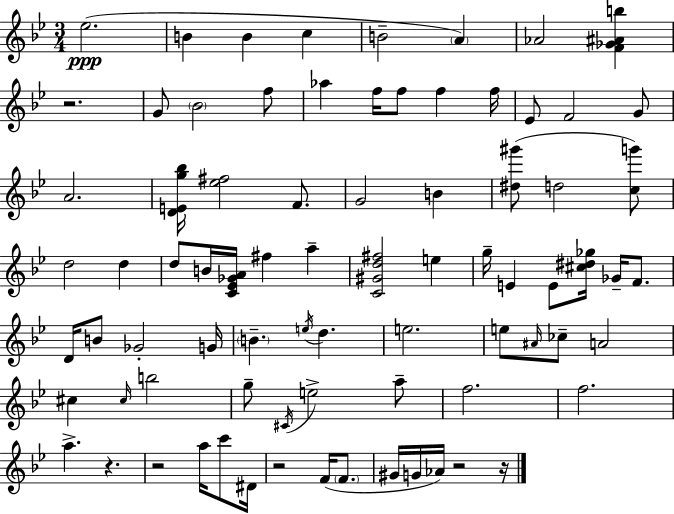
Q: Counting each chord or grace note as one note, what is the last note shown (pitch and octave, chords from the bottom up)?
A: Ab4